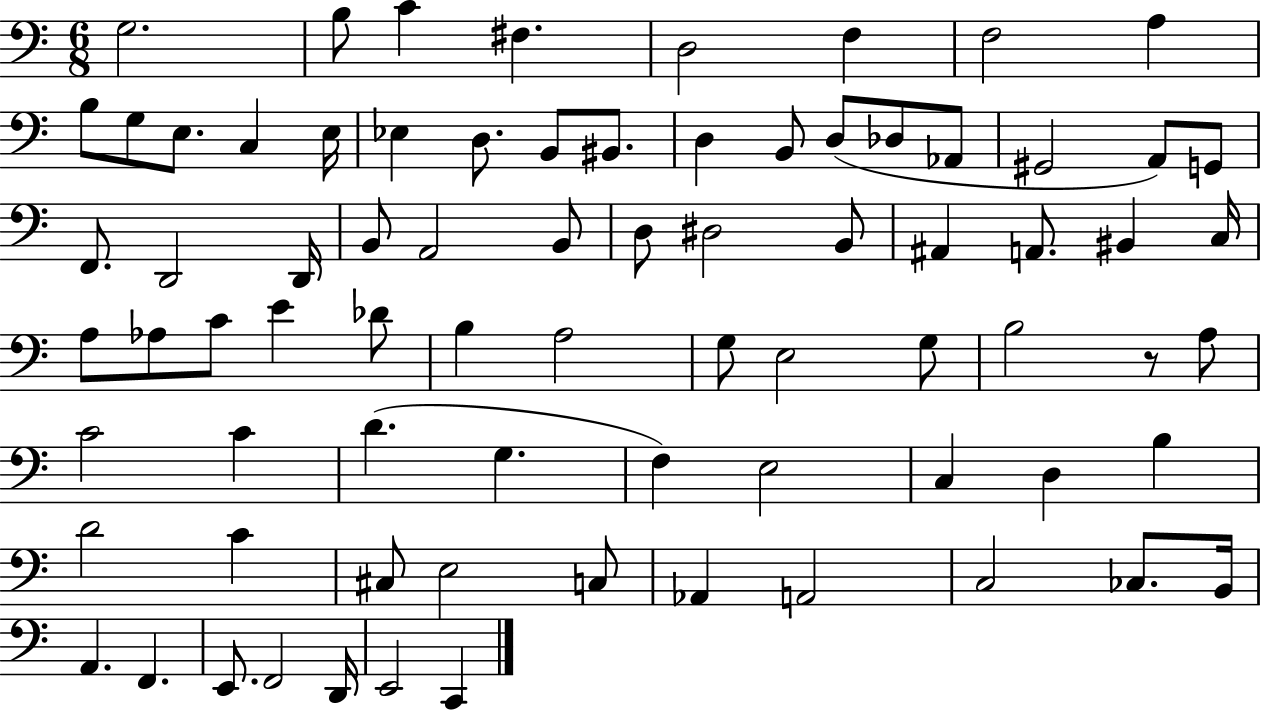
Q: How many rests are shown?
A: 1